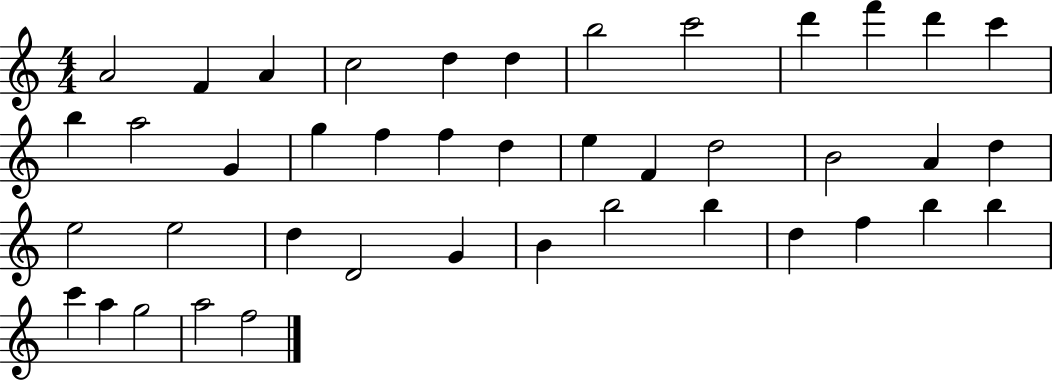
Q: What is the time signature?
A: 4/4